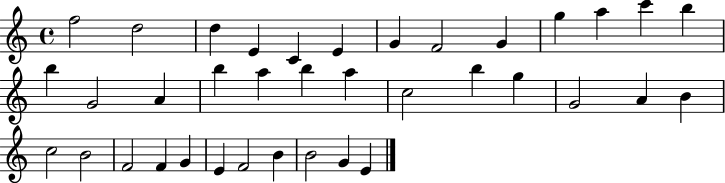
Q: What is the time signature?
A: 4/4